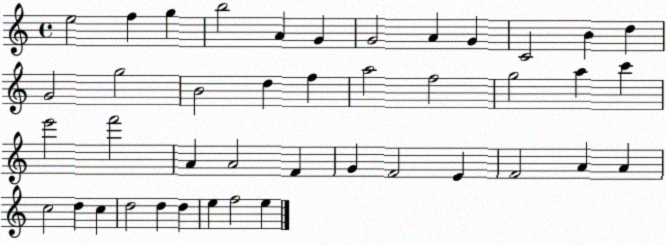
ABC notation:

X:1
T:
M:C
L:1/8
K:C
e4 f2 g2 | b4 A2 G2 | G4 A2 G2 | C4 B2 d2 |
G4 g4 | B4 d2 f2 | a4 f4 | g4 a2 c'2 |
e'4 f'4 | A2 A4 F2 | G2 F4 E2 | F4 A2 A2 |
c4 d2 c2 | d4 d2 d2 | e2 f4 e2 |]